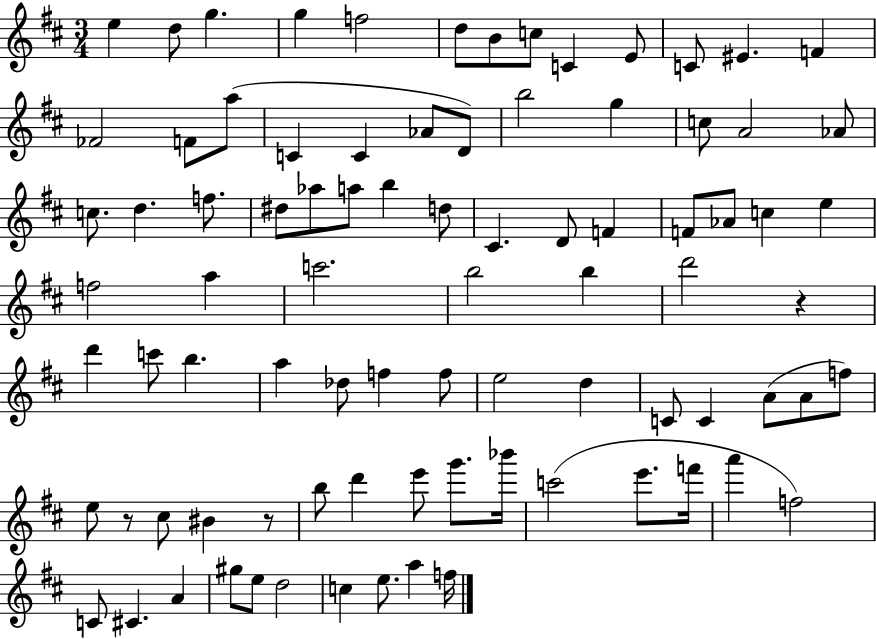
{
  \clef treble
  \numericTimeSignature
  \time 3/4
  \key d \major
  e''4 d''8 g''4. | g''4 f''2 | d''8 b'8 c''8 c'4 e'8 | c'8 eis'4. f'4 | \break fes'2 f'8 a''8( | c'4 c'4 aes'8 d'8) | b''2 g''4 | c''8 a'2 aes'8 | \break c''8. d''4. f''8. | dis''8 aes''8 a''8 b''4 d''8 | cis'4. d'8 f'4 | f'8 aes'8 c''4 e''4 | \break f''2 a''4 | c'''2. | b''2 b''4 | d'''2 r4 | \break d'''4 c'''8 b''4. | a''4 des''8 f''4 f''8 | e''2 d''4 | c'8 c'4 a'8( a'8 f''8) | \break e''8 r8 cis''8 bis'4 r8 | b''8 d'''4 e'''8 g'''8. bes'''16 | c'''2( e'''8. f'''16 | a'''4 f''2) | \break c'8 cis'4. a'4 | gis''8 e''8 d''2 | c''4 e''8. a''4 f''16 | \bar "|."
}